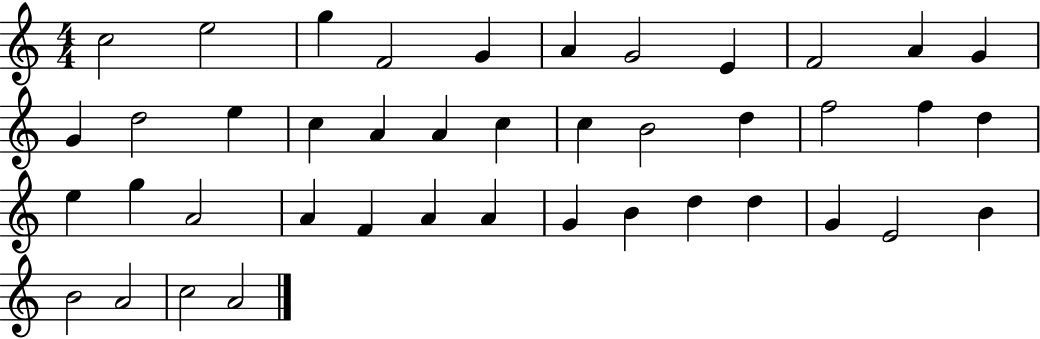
C5/h E5/h G5/q F4/h G4/q A4/q G4/h E4/q F4/h A4/q G4/q G4/q D5/h E5/q C5/q A4/q A4/q C5/q C5/q B4/h D5/q F5/h F5/q D5/q E5/q G5/q A4/h A4/q F4/q A4/q A4/q G4/q B4/q D5/q D5/q G4/q E4/h B4/q B4/h A4/h C5/h A4/h